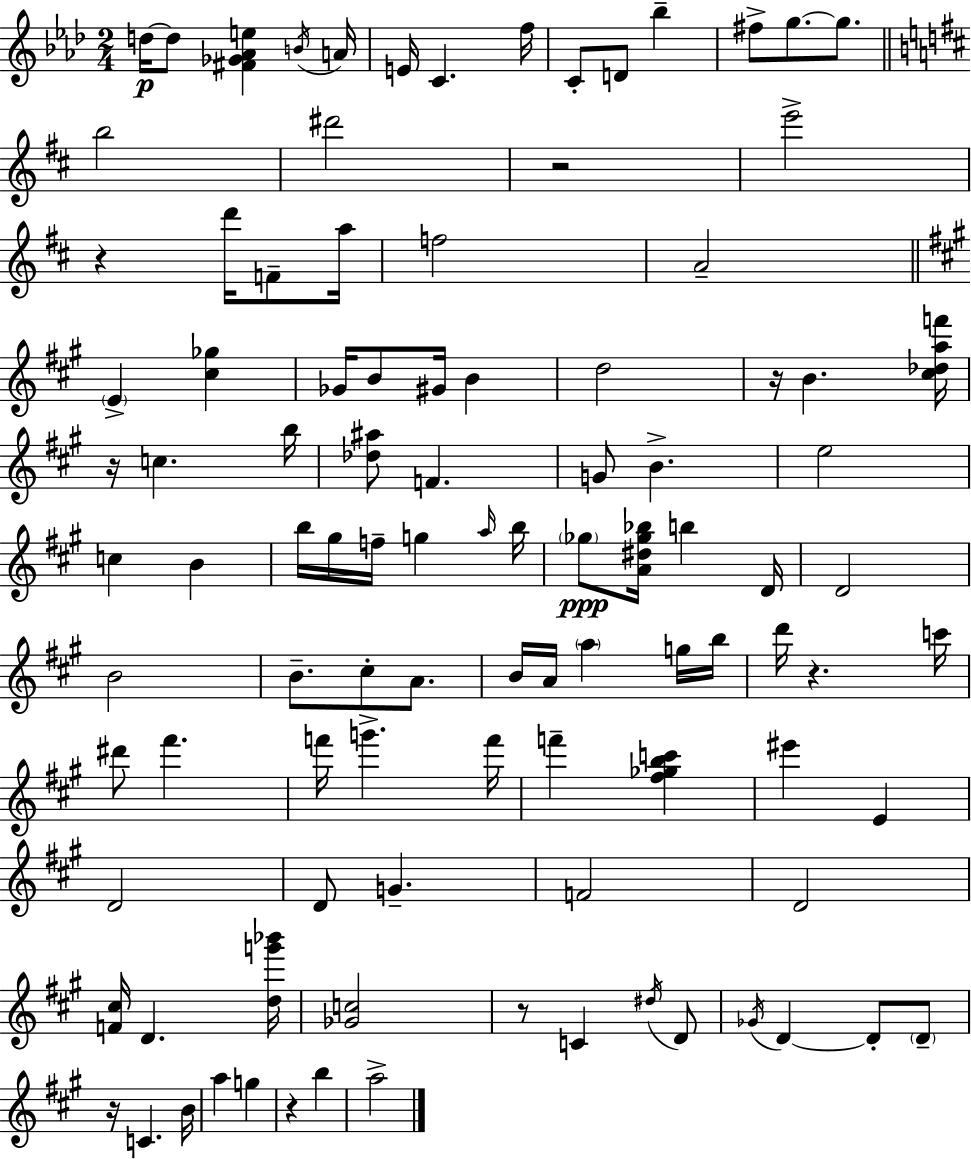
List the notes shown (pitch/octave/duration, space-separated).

D5/s D5/e [F#4,Gb4,Ab4,E5]/q {B4/s} A4/s E4/s C4/q. F5/s C4/e D4/e Bb5/q F#5/e G5/e. G5/e. B5/h D#6/h R/h E6/h R/q D6/s F4/e A5/s F5/h A4/h E4/q [C#5,Gb5]/q Gb4/s B4/e G#4/s B4/q D5/h R/s B4/q. [C#5,Db5,A5,F6]/s R/s C5/q. B5/s [Db5,A#5]/e F4/q. G4/e B4/q. E5/h C5/q B4/q B5/s G#5/s F5/s G5/q {A5/s} B5/s Gb5/e [A4,D#5,Gb5,Bb5]/s B5/q D4/s D4/h B4/h B4/e. C#5/e A4/e. B4/s A4/s A5/q G5/s B5/s D6/s R/q. C6/s D#6/e F#6/q. F6/s G6/q. F6/s F6/q [F#5,Gb5,B5,C6]/q E#6/q E4/q D4/h D4/e G4/q. F4/h D4/h [F4,C#5]/s D4/q. [D5,G6,Bb6]/s [Gb4,C5]/h R/e C4/q {D#5/s} D4/e {Gb4/s} D4/q D4/e D4/e R/s C4/q. B4/s A5/q G5/q R/q B5/q A5/h